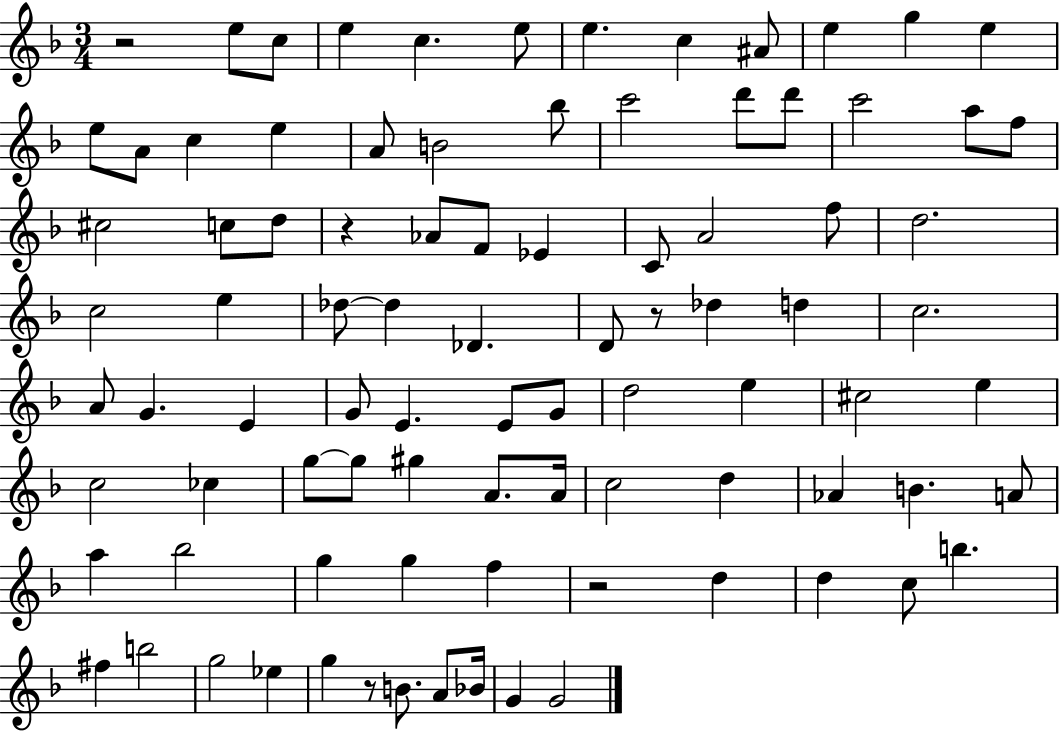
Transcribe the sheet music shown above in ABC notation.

X:1
T:
M:3/4
L:1/8
K:F
z4 e c | e2 c3 e | e3 c2 ^A | e2 g2 e2 |
e A c2 e2 | A =B4 _b | c'4 d' d' | c'4 a f |
^c4 =c d | z2 _A F _E2 | C A4 f | d6 |
c4 e2 | _d- _d2 _D3 | D z _d2 =d2 | c6 |
A G3 E2 | G E3 E G | d4 e2 | ^c4 e2 |
c4 _c2 | g- g ^g2 A3/2 A/2 | c4 d2 | _A2 =B3 =A |
a2 b4 | g2 g2 f2 | z4 d2 | d2 c =b3 |
^f2 =b4 | g4 _e2 | g2 z =B3/2 A _B/2 | G2 G4 |]